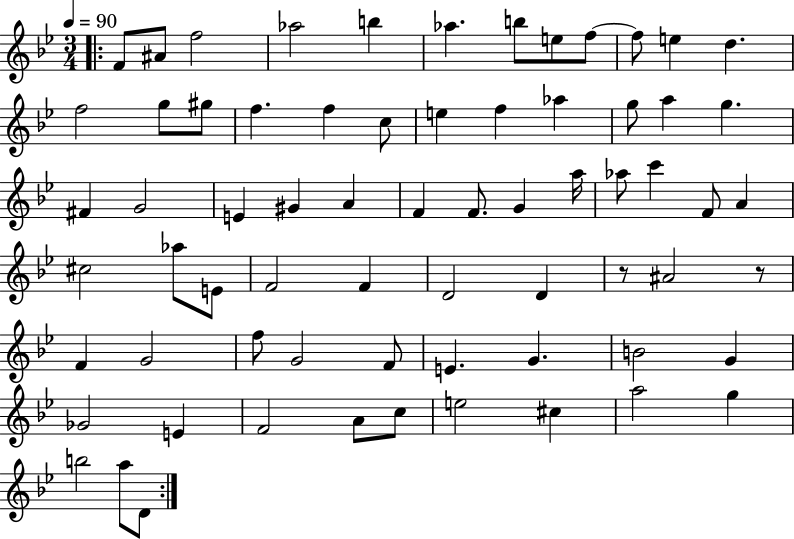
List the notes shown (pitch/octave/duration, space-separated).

F4/e A#4/e F5/h Ab5/h B5/q Ab5/q. B5/e E5/e F5/e F5/e E5/q D5/q. F5/h G5/e G#5/e F5/q. F5/q C5/e E5/q F5/q Ab5/q G5/e A5/q G5/q. F#4/q G4/h E4/q G#4/q A4/q F4/q F4/e. G4/q A5/s Ab5/e C6/q F4/e A4/q C#5/h Ab5/e E4/e F4/h F4/q D4/h D4/q R/e A#4/h R/e F4/q G4/h F5/e G4/h F4/e E4/q. G4/q. B4/h G4/q Gb4/h E4/q F4/h A4/e C5/e E5/h C#5/q A5/h G5/q B5/h A5/e D4/e